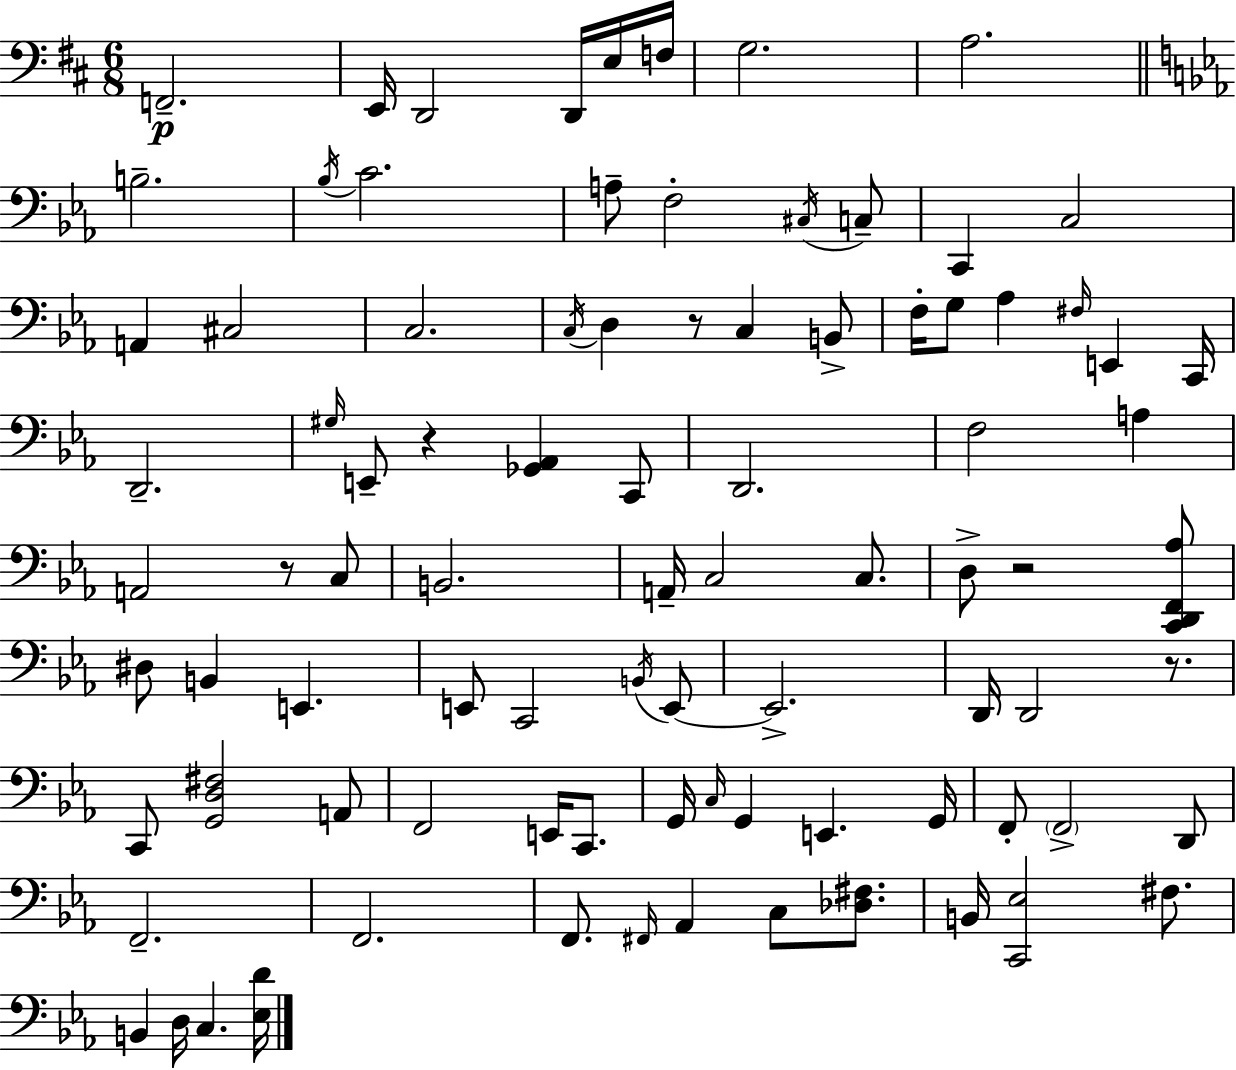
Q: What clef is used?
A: bass